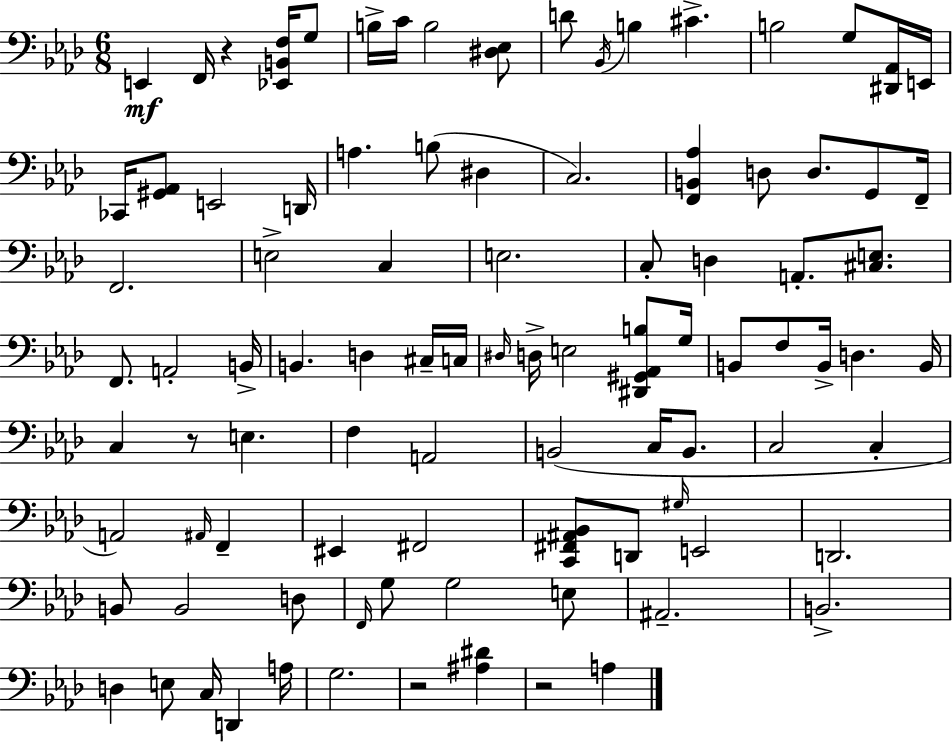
X:1
T:
M:6/8
L:1/8
K:Fm clef=bass
!mf!=E,,2 F,,/2 z2 [_E,,=B,,F,]/2 G, | !accent!=B,/2 C/2 =B,4 [^D,E,] | =D {/B,,/2} =B,2 !accent!^C3 | =B,4 G, [^D,,A,,]/2 =E,,/2 |
_C,,/2 [^G,,A,,] =E,,4 =D,,/2 | =A,3 (=B, ^D,2 | C,6) | [F,,=B,,A,]2 =D, =D,3/2 G,, !tenuto!F,,/2 |
F,,6 | !accent!=E,4 C,2 | =E,6 | .C, =D,2 .=A,,3/2 [^C,=E,]3/2 |
F,,3/2 .=A,,4 !accent!=B,,/2 | =B,,3 =D,2 !tenuto!^C,/2 =C,/2 | {^D,/2} !accent!=D,/2 =E,4 [^D,,^G,,A,,=B,] =G,/2 | =B,, F, !accent!=B,,/2 =D,3 =B,,/2 |
C,2 z =E,3 | F,2 =A,,4 | (=B,,4 C,/2 =B,,3/2 | C,4 .C,2 |
=A,,4) {^A,,/2} !tenuto!F,,2 | ^E,,2 ^F,,4 | [C,,^F,,^A,,B,,] =D,, {^G,/2} =E,,4 | =D,,6 |
=B,, =B,,4 =D, | {F,,/2} G, G,4 =E, | !tenuto!^A,,6 | !accent!=B,,6 |
=D,2 =E, C,/2 =D,,2 =A,/2 | G,6 | z4 [^A,^D]2 | z4 =A,2 |]